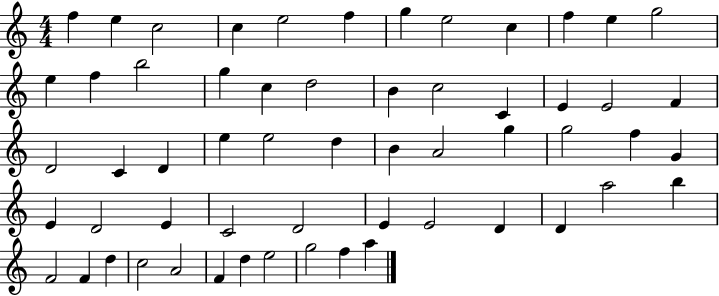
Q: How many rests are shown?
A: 0